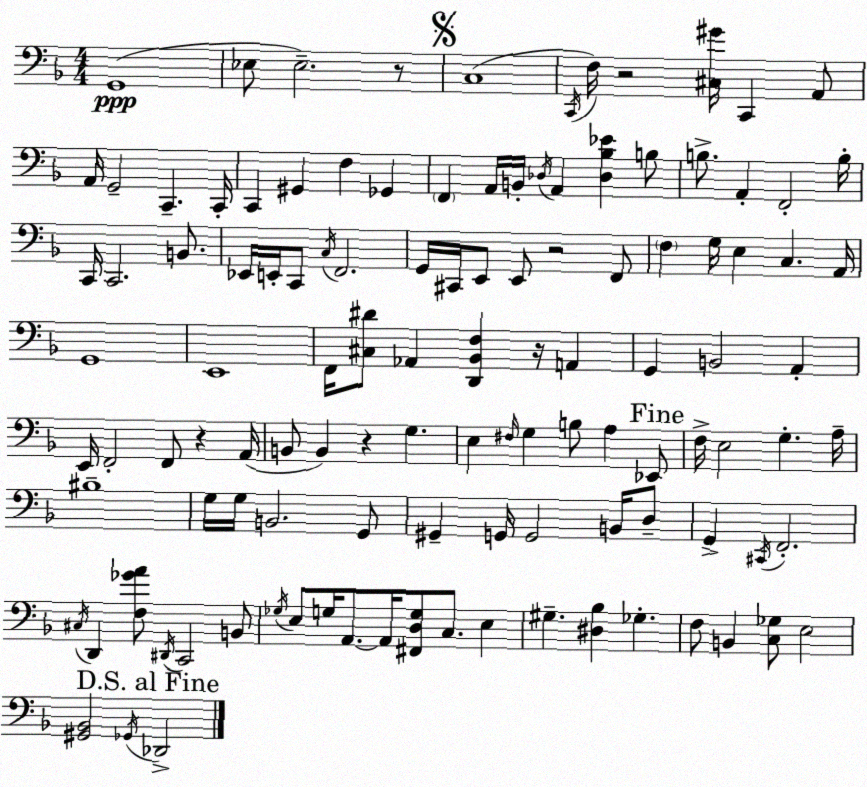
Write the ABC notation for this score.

X:1
T:
M:4/4
L:1/8
K:Dm clef=bass
(!ppp!G,,8 | _E, !tenuto!_E,6) z !segno!| (C,8 | {/C,,/2} F,/2) z4 [^C,^G]/2 =C,,2 A,, |
A,,/2 !tenuto!G,,4 !tenuto!C,,3 .C,,/2 | C,,2 ^G,,2 F,2 _G,,2 | F,,2 A,,/2 .=B,,/2 {/_D,/2} A,,2 [_D,_B,_E]2 =B, | !accent!=B,3/2 .A,,2 .F,,4 .=B,/2 |
C,,/2 C,,6 =B,,3/2 | _E,,/2 .=E,,/2 C,, {/C,/2} F,,6 | G,,/2 ^C,,/2 E,, E,, z4 F,, | F,2 G,/2 E,2 C,3 A,,/2 |
G,,8 | E,,8 | F,,/2 [^C,^D] _A,,2 [=D,,B,,F,]2 z/2 =A,,2 | G,,2 =B,,4 .A,,2 |
E,,/2 .F,,4 F,, z2 (A,,/2 | =B,, =B,,2) z2 G,3 | E,2 {^F,/2} G,2 =B, A,2 _E,, "^Fine"| !accent!F,/2 E,4 .G,3 !tenuto!A,/2 |
!tenuto!^B,8 | G,/2 G,/2 =B,,6 G,, | !tenuto!^G,,2 =G,,/2 =G,,4 =B,,/2 !tenuto!D, | !accent!G,,2 {/^C,,/2} .F,,6 |
{/^C,/2} D,,2 [F,_GA] {/^D,,/2} =C,,4 =B,, | {/_G,/2} E, =G,/2 A,,3/2- A,,/2 [^F,,D,=G,] C,3/2 E,2 | !tenuto!^G,3 [^D,B,]2 ._G,3 | F, =B,,2 [C,_G,] E,4 |
[^G,,B,,]4 {/_G,,/2} !accent!_D,,4 "^D.S. al Fine"|]